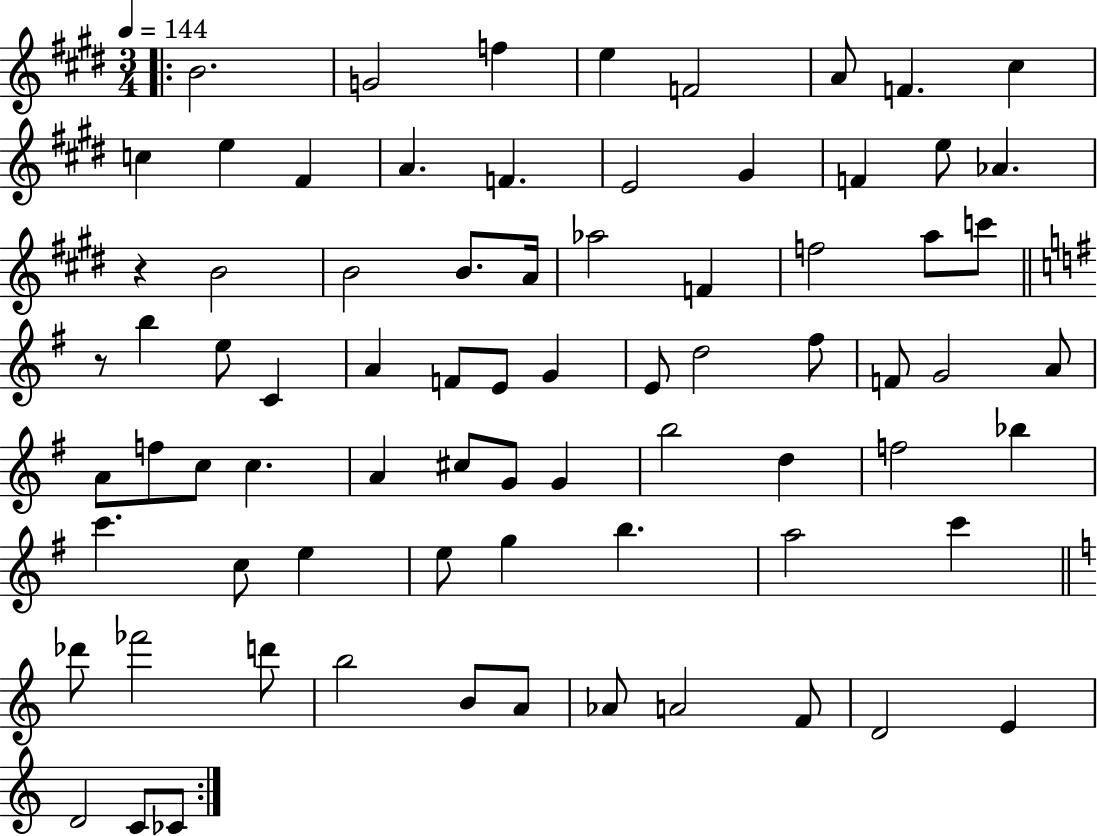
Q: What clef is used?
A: treble